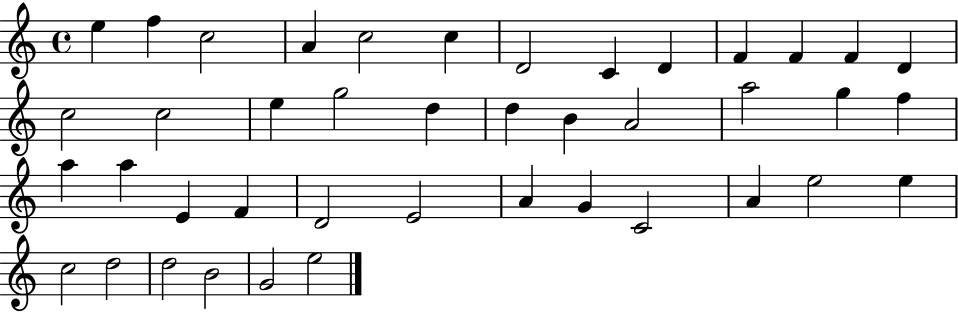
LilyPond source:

{
  \clef treble
  \time 4/4
  \defaultTimeSignature
  \key c \major
  e''4 f''4 c''2 | a'4 c''2 c''4 | d'2 c'4 d'4 | f'4 f'4 f'4 d'4 | \break c''2 c''2 | e''4 g''2 d''4 | d''4 b'4 a'2 | a''2 g''4 f''4 | \break a''4 a''4 e'4 f'4 | d'2 e'2 | a'4 g'4 c'2 | a'4 e''2 e''4 | \break c''2 d''2 | d''2 b'2 | g'2 e''2 | \bar "|."
}